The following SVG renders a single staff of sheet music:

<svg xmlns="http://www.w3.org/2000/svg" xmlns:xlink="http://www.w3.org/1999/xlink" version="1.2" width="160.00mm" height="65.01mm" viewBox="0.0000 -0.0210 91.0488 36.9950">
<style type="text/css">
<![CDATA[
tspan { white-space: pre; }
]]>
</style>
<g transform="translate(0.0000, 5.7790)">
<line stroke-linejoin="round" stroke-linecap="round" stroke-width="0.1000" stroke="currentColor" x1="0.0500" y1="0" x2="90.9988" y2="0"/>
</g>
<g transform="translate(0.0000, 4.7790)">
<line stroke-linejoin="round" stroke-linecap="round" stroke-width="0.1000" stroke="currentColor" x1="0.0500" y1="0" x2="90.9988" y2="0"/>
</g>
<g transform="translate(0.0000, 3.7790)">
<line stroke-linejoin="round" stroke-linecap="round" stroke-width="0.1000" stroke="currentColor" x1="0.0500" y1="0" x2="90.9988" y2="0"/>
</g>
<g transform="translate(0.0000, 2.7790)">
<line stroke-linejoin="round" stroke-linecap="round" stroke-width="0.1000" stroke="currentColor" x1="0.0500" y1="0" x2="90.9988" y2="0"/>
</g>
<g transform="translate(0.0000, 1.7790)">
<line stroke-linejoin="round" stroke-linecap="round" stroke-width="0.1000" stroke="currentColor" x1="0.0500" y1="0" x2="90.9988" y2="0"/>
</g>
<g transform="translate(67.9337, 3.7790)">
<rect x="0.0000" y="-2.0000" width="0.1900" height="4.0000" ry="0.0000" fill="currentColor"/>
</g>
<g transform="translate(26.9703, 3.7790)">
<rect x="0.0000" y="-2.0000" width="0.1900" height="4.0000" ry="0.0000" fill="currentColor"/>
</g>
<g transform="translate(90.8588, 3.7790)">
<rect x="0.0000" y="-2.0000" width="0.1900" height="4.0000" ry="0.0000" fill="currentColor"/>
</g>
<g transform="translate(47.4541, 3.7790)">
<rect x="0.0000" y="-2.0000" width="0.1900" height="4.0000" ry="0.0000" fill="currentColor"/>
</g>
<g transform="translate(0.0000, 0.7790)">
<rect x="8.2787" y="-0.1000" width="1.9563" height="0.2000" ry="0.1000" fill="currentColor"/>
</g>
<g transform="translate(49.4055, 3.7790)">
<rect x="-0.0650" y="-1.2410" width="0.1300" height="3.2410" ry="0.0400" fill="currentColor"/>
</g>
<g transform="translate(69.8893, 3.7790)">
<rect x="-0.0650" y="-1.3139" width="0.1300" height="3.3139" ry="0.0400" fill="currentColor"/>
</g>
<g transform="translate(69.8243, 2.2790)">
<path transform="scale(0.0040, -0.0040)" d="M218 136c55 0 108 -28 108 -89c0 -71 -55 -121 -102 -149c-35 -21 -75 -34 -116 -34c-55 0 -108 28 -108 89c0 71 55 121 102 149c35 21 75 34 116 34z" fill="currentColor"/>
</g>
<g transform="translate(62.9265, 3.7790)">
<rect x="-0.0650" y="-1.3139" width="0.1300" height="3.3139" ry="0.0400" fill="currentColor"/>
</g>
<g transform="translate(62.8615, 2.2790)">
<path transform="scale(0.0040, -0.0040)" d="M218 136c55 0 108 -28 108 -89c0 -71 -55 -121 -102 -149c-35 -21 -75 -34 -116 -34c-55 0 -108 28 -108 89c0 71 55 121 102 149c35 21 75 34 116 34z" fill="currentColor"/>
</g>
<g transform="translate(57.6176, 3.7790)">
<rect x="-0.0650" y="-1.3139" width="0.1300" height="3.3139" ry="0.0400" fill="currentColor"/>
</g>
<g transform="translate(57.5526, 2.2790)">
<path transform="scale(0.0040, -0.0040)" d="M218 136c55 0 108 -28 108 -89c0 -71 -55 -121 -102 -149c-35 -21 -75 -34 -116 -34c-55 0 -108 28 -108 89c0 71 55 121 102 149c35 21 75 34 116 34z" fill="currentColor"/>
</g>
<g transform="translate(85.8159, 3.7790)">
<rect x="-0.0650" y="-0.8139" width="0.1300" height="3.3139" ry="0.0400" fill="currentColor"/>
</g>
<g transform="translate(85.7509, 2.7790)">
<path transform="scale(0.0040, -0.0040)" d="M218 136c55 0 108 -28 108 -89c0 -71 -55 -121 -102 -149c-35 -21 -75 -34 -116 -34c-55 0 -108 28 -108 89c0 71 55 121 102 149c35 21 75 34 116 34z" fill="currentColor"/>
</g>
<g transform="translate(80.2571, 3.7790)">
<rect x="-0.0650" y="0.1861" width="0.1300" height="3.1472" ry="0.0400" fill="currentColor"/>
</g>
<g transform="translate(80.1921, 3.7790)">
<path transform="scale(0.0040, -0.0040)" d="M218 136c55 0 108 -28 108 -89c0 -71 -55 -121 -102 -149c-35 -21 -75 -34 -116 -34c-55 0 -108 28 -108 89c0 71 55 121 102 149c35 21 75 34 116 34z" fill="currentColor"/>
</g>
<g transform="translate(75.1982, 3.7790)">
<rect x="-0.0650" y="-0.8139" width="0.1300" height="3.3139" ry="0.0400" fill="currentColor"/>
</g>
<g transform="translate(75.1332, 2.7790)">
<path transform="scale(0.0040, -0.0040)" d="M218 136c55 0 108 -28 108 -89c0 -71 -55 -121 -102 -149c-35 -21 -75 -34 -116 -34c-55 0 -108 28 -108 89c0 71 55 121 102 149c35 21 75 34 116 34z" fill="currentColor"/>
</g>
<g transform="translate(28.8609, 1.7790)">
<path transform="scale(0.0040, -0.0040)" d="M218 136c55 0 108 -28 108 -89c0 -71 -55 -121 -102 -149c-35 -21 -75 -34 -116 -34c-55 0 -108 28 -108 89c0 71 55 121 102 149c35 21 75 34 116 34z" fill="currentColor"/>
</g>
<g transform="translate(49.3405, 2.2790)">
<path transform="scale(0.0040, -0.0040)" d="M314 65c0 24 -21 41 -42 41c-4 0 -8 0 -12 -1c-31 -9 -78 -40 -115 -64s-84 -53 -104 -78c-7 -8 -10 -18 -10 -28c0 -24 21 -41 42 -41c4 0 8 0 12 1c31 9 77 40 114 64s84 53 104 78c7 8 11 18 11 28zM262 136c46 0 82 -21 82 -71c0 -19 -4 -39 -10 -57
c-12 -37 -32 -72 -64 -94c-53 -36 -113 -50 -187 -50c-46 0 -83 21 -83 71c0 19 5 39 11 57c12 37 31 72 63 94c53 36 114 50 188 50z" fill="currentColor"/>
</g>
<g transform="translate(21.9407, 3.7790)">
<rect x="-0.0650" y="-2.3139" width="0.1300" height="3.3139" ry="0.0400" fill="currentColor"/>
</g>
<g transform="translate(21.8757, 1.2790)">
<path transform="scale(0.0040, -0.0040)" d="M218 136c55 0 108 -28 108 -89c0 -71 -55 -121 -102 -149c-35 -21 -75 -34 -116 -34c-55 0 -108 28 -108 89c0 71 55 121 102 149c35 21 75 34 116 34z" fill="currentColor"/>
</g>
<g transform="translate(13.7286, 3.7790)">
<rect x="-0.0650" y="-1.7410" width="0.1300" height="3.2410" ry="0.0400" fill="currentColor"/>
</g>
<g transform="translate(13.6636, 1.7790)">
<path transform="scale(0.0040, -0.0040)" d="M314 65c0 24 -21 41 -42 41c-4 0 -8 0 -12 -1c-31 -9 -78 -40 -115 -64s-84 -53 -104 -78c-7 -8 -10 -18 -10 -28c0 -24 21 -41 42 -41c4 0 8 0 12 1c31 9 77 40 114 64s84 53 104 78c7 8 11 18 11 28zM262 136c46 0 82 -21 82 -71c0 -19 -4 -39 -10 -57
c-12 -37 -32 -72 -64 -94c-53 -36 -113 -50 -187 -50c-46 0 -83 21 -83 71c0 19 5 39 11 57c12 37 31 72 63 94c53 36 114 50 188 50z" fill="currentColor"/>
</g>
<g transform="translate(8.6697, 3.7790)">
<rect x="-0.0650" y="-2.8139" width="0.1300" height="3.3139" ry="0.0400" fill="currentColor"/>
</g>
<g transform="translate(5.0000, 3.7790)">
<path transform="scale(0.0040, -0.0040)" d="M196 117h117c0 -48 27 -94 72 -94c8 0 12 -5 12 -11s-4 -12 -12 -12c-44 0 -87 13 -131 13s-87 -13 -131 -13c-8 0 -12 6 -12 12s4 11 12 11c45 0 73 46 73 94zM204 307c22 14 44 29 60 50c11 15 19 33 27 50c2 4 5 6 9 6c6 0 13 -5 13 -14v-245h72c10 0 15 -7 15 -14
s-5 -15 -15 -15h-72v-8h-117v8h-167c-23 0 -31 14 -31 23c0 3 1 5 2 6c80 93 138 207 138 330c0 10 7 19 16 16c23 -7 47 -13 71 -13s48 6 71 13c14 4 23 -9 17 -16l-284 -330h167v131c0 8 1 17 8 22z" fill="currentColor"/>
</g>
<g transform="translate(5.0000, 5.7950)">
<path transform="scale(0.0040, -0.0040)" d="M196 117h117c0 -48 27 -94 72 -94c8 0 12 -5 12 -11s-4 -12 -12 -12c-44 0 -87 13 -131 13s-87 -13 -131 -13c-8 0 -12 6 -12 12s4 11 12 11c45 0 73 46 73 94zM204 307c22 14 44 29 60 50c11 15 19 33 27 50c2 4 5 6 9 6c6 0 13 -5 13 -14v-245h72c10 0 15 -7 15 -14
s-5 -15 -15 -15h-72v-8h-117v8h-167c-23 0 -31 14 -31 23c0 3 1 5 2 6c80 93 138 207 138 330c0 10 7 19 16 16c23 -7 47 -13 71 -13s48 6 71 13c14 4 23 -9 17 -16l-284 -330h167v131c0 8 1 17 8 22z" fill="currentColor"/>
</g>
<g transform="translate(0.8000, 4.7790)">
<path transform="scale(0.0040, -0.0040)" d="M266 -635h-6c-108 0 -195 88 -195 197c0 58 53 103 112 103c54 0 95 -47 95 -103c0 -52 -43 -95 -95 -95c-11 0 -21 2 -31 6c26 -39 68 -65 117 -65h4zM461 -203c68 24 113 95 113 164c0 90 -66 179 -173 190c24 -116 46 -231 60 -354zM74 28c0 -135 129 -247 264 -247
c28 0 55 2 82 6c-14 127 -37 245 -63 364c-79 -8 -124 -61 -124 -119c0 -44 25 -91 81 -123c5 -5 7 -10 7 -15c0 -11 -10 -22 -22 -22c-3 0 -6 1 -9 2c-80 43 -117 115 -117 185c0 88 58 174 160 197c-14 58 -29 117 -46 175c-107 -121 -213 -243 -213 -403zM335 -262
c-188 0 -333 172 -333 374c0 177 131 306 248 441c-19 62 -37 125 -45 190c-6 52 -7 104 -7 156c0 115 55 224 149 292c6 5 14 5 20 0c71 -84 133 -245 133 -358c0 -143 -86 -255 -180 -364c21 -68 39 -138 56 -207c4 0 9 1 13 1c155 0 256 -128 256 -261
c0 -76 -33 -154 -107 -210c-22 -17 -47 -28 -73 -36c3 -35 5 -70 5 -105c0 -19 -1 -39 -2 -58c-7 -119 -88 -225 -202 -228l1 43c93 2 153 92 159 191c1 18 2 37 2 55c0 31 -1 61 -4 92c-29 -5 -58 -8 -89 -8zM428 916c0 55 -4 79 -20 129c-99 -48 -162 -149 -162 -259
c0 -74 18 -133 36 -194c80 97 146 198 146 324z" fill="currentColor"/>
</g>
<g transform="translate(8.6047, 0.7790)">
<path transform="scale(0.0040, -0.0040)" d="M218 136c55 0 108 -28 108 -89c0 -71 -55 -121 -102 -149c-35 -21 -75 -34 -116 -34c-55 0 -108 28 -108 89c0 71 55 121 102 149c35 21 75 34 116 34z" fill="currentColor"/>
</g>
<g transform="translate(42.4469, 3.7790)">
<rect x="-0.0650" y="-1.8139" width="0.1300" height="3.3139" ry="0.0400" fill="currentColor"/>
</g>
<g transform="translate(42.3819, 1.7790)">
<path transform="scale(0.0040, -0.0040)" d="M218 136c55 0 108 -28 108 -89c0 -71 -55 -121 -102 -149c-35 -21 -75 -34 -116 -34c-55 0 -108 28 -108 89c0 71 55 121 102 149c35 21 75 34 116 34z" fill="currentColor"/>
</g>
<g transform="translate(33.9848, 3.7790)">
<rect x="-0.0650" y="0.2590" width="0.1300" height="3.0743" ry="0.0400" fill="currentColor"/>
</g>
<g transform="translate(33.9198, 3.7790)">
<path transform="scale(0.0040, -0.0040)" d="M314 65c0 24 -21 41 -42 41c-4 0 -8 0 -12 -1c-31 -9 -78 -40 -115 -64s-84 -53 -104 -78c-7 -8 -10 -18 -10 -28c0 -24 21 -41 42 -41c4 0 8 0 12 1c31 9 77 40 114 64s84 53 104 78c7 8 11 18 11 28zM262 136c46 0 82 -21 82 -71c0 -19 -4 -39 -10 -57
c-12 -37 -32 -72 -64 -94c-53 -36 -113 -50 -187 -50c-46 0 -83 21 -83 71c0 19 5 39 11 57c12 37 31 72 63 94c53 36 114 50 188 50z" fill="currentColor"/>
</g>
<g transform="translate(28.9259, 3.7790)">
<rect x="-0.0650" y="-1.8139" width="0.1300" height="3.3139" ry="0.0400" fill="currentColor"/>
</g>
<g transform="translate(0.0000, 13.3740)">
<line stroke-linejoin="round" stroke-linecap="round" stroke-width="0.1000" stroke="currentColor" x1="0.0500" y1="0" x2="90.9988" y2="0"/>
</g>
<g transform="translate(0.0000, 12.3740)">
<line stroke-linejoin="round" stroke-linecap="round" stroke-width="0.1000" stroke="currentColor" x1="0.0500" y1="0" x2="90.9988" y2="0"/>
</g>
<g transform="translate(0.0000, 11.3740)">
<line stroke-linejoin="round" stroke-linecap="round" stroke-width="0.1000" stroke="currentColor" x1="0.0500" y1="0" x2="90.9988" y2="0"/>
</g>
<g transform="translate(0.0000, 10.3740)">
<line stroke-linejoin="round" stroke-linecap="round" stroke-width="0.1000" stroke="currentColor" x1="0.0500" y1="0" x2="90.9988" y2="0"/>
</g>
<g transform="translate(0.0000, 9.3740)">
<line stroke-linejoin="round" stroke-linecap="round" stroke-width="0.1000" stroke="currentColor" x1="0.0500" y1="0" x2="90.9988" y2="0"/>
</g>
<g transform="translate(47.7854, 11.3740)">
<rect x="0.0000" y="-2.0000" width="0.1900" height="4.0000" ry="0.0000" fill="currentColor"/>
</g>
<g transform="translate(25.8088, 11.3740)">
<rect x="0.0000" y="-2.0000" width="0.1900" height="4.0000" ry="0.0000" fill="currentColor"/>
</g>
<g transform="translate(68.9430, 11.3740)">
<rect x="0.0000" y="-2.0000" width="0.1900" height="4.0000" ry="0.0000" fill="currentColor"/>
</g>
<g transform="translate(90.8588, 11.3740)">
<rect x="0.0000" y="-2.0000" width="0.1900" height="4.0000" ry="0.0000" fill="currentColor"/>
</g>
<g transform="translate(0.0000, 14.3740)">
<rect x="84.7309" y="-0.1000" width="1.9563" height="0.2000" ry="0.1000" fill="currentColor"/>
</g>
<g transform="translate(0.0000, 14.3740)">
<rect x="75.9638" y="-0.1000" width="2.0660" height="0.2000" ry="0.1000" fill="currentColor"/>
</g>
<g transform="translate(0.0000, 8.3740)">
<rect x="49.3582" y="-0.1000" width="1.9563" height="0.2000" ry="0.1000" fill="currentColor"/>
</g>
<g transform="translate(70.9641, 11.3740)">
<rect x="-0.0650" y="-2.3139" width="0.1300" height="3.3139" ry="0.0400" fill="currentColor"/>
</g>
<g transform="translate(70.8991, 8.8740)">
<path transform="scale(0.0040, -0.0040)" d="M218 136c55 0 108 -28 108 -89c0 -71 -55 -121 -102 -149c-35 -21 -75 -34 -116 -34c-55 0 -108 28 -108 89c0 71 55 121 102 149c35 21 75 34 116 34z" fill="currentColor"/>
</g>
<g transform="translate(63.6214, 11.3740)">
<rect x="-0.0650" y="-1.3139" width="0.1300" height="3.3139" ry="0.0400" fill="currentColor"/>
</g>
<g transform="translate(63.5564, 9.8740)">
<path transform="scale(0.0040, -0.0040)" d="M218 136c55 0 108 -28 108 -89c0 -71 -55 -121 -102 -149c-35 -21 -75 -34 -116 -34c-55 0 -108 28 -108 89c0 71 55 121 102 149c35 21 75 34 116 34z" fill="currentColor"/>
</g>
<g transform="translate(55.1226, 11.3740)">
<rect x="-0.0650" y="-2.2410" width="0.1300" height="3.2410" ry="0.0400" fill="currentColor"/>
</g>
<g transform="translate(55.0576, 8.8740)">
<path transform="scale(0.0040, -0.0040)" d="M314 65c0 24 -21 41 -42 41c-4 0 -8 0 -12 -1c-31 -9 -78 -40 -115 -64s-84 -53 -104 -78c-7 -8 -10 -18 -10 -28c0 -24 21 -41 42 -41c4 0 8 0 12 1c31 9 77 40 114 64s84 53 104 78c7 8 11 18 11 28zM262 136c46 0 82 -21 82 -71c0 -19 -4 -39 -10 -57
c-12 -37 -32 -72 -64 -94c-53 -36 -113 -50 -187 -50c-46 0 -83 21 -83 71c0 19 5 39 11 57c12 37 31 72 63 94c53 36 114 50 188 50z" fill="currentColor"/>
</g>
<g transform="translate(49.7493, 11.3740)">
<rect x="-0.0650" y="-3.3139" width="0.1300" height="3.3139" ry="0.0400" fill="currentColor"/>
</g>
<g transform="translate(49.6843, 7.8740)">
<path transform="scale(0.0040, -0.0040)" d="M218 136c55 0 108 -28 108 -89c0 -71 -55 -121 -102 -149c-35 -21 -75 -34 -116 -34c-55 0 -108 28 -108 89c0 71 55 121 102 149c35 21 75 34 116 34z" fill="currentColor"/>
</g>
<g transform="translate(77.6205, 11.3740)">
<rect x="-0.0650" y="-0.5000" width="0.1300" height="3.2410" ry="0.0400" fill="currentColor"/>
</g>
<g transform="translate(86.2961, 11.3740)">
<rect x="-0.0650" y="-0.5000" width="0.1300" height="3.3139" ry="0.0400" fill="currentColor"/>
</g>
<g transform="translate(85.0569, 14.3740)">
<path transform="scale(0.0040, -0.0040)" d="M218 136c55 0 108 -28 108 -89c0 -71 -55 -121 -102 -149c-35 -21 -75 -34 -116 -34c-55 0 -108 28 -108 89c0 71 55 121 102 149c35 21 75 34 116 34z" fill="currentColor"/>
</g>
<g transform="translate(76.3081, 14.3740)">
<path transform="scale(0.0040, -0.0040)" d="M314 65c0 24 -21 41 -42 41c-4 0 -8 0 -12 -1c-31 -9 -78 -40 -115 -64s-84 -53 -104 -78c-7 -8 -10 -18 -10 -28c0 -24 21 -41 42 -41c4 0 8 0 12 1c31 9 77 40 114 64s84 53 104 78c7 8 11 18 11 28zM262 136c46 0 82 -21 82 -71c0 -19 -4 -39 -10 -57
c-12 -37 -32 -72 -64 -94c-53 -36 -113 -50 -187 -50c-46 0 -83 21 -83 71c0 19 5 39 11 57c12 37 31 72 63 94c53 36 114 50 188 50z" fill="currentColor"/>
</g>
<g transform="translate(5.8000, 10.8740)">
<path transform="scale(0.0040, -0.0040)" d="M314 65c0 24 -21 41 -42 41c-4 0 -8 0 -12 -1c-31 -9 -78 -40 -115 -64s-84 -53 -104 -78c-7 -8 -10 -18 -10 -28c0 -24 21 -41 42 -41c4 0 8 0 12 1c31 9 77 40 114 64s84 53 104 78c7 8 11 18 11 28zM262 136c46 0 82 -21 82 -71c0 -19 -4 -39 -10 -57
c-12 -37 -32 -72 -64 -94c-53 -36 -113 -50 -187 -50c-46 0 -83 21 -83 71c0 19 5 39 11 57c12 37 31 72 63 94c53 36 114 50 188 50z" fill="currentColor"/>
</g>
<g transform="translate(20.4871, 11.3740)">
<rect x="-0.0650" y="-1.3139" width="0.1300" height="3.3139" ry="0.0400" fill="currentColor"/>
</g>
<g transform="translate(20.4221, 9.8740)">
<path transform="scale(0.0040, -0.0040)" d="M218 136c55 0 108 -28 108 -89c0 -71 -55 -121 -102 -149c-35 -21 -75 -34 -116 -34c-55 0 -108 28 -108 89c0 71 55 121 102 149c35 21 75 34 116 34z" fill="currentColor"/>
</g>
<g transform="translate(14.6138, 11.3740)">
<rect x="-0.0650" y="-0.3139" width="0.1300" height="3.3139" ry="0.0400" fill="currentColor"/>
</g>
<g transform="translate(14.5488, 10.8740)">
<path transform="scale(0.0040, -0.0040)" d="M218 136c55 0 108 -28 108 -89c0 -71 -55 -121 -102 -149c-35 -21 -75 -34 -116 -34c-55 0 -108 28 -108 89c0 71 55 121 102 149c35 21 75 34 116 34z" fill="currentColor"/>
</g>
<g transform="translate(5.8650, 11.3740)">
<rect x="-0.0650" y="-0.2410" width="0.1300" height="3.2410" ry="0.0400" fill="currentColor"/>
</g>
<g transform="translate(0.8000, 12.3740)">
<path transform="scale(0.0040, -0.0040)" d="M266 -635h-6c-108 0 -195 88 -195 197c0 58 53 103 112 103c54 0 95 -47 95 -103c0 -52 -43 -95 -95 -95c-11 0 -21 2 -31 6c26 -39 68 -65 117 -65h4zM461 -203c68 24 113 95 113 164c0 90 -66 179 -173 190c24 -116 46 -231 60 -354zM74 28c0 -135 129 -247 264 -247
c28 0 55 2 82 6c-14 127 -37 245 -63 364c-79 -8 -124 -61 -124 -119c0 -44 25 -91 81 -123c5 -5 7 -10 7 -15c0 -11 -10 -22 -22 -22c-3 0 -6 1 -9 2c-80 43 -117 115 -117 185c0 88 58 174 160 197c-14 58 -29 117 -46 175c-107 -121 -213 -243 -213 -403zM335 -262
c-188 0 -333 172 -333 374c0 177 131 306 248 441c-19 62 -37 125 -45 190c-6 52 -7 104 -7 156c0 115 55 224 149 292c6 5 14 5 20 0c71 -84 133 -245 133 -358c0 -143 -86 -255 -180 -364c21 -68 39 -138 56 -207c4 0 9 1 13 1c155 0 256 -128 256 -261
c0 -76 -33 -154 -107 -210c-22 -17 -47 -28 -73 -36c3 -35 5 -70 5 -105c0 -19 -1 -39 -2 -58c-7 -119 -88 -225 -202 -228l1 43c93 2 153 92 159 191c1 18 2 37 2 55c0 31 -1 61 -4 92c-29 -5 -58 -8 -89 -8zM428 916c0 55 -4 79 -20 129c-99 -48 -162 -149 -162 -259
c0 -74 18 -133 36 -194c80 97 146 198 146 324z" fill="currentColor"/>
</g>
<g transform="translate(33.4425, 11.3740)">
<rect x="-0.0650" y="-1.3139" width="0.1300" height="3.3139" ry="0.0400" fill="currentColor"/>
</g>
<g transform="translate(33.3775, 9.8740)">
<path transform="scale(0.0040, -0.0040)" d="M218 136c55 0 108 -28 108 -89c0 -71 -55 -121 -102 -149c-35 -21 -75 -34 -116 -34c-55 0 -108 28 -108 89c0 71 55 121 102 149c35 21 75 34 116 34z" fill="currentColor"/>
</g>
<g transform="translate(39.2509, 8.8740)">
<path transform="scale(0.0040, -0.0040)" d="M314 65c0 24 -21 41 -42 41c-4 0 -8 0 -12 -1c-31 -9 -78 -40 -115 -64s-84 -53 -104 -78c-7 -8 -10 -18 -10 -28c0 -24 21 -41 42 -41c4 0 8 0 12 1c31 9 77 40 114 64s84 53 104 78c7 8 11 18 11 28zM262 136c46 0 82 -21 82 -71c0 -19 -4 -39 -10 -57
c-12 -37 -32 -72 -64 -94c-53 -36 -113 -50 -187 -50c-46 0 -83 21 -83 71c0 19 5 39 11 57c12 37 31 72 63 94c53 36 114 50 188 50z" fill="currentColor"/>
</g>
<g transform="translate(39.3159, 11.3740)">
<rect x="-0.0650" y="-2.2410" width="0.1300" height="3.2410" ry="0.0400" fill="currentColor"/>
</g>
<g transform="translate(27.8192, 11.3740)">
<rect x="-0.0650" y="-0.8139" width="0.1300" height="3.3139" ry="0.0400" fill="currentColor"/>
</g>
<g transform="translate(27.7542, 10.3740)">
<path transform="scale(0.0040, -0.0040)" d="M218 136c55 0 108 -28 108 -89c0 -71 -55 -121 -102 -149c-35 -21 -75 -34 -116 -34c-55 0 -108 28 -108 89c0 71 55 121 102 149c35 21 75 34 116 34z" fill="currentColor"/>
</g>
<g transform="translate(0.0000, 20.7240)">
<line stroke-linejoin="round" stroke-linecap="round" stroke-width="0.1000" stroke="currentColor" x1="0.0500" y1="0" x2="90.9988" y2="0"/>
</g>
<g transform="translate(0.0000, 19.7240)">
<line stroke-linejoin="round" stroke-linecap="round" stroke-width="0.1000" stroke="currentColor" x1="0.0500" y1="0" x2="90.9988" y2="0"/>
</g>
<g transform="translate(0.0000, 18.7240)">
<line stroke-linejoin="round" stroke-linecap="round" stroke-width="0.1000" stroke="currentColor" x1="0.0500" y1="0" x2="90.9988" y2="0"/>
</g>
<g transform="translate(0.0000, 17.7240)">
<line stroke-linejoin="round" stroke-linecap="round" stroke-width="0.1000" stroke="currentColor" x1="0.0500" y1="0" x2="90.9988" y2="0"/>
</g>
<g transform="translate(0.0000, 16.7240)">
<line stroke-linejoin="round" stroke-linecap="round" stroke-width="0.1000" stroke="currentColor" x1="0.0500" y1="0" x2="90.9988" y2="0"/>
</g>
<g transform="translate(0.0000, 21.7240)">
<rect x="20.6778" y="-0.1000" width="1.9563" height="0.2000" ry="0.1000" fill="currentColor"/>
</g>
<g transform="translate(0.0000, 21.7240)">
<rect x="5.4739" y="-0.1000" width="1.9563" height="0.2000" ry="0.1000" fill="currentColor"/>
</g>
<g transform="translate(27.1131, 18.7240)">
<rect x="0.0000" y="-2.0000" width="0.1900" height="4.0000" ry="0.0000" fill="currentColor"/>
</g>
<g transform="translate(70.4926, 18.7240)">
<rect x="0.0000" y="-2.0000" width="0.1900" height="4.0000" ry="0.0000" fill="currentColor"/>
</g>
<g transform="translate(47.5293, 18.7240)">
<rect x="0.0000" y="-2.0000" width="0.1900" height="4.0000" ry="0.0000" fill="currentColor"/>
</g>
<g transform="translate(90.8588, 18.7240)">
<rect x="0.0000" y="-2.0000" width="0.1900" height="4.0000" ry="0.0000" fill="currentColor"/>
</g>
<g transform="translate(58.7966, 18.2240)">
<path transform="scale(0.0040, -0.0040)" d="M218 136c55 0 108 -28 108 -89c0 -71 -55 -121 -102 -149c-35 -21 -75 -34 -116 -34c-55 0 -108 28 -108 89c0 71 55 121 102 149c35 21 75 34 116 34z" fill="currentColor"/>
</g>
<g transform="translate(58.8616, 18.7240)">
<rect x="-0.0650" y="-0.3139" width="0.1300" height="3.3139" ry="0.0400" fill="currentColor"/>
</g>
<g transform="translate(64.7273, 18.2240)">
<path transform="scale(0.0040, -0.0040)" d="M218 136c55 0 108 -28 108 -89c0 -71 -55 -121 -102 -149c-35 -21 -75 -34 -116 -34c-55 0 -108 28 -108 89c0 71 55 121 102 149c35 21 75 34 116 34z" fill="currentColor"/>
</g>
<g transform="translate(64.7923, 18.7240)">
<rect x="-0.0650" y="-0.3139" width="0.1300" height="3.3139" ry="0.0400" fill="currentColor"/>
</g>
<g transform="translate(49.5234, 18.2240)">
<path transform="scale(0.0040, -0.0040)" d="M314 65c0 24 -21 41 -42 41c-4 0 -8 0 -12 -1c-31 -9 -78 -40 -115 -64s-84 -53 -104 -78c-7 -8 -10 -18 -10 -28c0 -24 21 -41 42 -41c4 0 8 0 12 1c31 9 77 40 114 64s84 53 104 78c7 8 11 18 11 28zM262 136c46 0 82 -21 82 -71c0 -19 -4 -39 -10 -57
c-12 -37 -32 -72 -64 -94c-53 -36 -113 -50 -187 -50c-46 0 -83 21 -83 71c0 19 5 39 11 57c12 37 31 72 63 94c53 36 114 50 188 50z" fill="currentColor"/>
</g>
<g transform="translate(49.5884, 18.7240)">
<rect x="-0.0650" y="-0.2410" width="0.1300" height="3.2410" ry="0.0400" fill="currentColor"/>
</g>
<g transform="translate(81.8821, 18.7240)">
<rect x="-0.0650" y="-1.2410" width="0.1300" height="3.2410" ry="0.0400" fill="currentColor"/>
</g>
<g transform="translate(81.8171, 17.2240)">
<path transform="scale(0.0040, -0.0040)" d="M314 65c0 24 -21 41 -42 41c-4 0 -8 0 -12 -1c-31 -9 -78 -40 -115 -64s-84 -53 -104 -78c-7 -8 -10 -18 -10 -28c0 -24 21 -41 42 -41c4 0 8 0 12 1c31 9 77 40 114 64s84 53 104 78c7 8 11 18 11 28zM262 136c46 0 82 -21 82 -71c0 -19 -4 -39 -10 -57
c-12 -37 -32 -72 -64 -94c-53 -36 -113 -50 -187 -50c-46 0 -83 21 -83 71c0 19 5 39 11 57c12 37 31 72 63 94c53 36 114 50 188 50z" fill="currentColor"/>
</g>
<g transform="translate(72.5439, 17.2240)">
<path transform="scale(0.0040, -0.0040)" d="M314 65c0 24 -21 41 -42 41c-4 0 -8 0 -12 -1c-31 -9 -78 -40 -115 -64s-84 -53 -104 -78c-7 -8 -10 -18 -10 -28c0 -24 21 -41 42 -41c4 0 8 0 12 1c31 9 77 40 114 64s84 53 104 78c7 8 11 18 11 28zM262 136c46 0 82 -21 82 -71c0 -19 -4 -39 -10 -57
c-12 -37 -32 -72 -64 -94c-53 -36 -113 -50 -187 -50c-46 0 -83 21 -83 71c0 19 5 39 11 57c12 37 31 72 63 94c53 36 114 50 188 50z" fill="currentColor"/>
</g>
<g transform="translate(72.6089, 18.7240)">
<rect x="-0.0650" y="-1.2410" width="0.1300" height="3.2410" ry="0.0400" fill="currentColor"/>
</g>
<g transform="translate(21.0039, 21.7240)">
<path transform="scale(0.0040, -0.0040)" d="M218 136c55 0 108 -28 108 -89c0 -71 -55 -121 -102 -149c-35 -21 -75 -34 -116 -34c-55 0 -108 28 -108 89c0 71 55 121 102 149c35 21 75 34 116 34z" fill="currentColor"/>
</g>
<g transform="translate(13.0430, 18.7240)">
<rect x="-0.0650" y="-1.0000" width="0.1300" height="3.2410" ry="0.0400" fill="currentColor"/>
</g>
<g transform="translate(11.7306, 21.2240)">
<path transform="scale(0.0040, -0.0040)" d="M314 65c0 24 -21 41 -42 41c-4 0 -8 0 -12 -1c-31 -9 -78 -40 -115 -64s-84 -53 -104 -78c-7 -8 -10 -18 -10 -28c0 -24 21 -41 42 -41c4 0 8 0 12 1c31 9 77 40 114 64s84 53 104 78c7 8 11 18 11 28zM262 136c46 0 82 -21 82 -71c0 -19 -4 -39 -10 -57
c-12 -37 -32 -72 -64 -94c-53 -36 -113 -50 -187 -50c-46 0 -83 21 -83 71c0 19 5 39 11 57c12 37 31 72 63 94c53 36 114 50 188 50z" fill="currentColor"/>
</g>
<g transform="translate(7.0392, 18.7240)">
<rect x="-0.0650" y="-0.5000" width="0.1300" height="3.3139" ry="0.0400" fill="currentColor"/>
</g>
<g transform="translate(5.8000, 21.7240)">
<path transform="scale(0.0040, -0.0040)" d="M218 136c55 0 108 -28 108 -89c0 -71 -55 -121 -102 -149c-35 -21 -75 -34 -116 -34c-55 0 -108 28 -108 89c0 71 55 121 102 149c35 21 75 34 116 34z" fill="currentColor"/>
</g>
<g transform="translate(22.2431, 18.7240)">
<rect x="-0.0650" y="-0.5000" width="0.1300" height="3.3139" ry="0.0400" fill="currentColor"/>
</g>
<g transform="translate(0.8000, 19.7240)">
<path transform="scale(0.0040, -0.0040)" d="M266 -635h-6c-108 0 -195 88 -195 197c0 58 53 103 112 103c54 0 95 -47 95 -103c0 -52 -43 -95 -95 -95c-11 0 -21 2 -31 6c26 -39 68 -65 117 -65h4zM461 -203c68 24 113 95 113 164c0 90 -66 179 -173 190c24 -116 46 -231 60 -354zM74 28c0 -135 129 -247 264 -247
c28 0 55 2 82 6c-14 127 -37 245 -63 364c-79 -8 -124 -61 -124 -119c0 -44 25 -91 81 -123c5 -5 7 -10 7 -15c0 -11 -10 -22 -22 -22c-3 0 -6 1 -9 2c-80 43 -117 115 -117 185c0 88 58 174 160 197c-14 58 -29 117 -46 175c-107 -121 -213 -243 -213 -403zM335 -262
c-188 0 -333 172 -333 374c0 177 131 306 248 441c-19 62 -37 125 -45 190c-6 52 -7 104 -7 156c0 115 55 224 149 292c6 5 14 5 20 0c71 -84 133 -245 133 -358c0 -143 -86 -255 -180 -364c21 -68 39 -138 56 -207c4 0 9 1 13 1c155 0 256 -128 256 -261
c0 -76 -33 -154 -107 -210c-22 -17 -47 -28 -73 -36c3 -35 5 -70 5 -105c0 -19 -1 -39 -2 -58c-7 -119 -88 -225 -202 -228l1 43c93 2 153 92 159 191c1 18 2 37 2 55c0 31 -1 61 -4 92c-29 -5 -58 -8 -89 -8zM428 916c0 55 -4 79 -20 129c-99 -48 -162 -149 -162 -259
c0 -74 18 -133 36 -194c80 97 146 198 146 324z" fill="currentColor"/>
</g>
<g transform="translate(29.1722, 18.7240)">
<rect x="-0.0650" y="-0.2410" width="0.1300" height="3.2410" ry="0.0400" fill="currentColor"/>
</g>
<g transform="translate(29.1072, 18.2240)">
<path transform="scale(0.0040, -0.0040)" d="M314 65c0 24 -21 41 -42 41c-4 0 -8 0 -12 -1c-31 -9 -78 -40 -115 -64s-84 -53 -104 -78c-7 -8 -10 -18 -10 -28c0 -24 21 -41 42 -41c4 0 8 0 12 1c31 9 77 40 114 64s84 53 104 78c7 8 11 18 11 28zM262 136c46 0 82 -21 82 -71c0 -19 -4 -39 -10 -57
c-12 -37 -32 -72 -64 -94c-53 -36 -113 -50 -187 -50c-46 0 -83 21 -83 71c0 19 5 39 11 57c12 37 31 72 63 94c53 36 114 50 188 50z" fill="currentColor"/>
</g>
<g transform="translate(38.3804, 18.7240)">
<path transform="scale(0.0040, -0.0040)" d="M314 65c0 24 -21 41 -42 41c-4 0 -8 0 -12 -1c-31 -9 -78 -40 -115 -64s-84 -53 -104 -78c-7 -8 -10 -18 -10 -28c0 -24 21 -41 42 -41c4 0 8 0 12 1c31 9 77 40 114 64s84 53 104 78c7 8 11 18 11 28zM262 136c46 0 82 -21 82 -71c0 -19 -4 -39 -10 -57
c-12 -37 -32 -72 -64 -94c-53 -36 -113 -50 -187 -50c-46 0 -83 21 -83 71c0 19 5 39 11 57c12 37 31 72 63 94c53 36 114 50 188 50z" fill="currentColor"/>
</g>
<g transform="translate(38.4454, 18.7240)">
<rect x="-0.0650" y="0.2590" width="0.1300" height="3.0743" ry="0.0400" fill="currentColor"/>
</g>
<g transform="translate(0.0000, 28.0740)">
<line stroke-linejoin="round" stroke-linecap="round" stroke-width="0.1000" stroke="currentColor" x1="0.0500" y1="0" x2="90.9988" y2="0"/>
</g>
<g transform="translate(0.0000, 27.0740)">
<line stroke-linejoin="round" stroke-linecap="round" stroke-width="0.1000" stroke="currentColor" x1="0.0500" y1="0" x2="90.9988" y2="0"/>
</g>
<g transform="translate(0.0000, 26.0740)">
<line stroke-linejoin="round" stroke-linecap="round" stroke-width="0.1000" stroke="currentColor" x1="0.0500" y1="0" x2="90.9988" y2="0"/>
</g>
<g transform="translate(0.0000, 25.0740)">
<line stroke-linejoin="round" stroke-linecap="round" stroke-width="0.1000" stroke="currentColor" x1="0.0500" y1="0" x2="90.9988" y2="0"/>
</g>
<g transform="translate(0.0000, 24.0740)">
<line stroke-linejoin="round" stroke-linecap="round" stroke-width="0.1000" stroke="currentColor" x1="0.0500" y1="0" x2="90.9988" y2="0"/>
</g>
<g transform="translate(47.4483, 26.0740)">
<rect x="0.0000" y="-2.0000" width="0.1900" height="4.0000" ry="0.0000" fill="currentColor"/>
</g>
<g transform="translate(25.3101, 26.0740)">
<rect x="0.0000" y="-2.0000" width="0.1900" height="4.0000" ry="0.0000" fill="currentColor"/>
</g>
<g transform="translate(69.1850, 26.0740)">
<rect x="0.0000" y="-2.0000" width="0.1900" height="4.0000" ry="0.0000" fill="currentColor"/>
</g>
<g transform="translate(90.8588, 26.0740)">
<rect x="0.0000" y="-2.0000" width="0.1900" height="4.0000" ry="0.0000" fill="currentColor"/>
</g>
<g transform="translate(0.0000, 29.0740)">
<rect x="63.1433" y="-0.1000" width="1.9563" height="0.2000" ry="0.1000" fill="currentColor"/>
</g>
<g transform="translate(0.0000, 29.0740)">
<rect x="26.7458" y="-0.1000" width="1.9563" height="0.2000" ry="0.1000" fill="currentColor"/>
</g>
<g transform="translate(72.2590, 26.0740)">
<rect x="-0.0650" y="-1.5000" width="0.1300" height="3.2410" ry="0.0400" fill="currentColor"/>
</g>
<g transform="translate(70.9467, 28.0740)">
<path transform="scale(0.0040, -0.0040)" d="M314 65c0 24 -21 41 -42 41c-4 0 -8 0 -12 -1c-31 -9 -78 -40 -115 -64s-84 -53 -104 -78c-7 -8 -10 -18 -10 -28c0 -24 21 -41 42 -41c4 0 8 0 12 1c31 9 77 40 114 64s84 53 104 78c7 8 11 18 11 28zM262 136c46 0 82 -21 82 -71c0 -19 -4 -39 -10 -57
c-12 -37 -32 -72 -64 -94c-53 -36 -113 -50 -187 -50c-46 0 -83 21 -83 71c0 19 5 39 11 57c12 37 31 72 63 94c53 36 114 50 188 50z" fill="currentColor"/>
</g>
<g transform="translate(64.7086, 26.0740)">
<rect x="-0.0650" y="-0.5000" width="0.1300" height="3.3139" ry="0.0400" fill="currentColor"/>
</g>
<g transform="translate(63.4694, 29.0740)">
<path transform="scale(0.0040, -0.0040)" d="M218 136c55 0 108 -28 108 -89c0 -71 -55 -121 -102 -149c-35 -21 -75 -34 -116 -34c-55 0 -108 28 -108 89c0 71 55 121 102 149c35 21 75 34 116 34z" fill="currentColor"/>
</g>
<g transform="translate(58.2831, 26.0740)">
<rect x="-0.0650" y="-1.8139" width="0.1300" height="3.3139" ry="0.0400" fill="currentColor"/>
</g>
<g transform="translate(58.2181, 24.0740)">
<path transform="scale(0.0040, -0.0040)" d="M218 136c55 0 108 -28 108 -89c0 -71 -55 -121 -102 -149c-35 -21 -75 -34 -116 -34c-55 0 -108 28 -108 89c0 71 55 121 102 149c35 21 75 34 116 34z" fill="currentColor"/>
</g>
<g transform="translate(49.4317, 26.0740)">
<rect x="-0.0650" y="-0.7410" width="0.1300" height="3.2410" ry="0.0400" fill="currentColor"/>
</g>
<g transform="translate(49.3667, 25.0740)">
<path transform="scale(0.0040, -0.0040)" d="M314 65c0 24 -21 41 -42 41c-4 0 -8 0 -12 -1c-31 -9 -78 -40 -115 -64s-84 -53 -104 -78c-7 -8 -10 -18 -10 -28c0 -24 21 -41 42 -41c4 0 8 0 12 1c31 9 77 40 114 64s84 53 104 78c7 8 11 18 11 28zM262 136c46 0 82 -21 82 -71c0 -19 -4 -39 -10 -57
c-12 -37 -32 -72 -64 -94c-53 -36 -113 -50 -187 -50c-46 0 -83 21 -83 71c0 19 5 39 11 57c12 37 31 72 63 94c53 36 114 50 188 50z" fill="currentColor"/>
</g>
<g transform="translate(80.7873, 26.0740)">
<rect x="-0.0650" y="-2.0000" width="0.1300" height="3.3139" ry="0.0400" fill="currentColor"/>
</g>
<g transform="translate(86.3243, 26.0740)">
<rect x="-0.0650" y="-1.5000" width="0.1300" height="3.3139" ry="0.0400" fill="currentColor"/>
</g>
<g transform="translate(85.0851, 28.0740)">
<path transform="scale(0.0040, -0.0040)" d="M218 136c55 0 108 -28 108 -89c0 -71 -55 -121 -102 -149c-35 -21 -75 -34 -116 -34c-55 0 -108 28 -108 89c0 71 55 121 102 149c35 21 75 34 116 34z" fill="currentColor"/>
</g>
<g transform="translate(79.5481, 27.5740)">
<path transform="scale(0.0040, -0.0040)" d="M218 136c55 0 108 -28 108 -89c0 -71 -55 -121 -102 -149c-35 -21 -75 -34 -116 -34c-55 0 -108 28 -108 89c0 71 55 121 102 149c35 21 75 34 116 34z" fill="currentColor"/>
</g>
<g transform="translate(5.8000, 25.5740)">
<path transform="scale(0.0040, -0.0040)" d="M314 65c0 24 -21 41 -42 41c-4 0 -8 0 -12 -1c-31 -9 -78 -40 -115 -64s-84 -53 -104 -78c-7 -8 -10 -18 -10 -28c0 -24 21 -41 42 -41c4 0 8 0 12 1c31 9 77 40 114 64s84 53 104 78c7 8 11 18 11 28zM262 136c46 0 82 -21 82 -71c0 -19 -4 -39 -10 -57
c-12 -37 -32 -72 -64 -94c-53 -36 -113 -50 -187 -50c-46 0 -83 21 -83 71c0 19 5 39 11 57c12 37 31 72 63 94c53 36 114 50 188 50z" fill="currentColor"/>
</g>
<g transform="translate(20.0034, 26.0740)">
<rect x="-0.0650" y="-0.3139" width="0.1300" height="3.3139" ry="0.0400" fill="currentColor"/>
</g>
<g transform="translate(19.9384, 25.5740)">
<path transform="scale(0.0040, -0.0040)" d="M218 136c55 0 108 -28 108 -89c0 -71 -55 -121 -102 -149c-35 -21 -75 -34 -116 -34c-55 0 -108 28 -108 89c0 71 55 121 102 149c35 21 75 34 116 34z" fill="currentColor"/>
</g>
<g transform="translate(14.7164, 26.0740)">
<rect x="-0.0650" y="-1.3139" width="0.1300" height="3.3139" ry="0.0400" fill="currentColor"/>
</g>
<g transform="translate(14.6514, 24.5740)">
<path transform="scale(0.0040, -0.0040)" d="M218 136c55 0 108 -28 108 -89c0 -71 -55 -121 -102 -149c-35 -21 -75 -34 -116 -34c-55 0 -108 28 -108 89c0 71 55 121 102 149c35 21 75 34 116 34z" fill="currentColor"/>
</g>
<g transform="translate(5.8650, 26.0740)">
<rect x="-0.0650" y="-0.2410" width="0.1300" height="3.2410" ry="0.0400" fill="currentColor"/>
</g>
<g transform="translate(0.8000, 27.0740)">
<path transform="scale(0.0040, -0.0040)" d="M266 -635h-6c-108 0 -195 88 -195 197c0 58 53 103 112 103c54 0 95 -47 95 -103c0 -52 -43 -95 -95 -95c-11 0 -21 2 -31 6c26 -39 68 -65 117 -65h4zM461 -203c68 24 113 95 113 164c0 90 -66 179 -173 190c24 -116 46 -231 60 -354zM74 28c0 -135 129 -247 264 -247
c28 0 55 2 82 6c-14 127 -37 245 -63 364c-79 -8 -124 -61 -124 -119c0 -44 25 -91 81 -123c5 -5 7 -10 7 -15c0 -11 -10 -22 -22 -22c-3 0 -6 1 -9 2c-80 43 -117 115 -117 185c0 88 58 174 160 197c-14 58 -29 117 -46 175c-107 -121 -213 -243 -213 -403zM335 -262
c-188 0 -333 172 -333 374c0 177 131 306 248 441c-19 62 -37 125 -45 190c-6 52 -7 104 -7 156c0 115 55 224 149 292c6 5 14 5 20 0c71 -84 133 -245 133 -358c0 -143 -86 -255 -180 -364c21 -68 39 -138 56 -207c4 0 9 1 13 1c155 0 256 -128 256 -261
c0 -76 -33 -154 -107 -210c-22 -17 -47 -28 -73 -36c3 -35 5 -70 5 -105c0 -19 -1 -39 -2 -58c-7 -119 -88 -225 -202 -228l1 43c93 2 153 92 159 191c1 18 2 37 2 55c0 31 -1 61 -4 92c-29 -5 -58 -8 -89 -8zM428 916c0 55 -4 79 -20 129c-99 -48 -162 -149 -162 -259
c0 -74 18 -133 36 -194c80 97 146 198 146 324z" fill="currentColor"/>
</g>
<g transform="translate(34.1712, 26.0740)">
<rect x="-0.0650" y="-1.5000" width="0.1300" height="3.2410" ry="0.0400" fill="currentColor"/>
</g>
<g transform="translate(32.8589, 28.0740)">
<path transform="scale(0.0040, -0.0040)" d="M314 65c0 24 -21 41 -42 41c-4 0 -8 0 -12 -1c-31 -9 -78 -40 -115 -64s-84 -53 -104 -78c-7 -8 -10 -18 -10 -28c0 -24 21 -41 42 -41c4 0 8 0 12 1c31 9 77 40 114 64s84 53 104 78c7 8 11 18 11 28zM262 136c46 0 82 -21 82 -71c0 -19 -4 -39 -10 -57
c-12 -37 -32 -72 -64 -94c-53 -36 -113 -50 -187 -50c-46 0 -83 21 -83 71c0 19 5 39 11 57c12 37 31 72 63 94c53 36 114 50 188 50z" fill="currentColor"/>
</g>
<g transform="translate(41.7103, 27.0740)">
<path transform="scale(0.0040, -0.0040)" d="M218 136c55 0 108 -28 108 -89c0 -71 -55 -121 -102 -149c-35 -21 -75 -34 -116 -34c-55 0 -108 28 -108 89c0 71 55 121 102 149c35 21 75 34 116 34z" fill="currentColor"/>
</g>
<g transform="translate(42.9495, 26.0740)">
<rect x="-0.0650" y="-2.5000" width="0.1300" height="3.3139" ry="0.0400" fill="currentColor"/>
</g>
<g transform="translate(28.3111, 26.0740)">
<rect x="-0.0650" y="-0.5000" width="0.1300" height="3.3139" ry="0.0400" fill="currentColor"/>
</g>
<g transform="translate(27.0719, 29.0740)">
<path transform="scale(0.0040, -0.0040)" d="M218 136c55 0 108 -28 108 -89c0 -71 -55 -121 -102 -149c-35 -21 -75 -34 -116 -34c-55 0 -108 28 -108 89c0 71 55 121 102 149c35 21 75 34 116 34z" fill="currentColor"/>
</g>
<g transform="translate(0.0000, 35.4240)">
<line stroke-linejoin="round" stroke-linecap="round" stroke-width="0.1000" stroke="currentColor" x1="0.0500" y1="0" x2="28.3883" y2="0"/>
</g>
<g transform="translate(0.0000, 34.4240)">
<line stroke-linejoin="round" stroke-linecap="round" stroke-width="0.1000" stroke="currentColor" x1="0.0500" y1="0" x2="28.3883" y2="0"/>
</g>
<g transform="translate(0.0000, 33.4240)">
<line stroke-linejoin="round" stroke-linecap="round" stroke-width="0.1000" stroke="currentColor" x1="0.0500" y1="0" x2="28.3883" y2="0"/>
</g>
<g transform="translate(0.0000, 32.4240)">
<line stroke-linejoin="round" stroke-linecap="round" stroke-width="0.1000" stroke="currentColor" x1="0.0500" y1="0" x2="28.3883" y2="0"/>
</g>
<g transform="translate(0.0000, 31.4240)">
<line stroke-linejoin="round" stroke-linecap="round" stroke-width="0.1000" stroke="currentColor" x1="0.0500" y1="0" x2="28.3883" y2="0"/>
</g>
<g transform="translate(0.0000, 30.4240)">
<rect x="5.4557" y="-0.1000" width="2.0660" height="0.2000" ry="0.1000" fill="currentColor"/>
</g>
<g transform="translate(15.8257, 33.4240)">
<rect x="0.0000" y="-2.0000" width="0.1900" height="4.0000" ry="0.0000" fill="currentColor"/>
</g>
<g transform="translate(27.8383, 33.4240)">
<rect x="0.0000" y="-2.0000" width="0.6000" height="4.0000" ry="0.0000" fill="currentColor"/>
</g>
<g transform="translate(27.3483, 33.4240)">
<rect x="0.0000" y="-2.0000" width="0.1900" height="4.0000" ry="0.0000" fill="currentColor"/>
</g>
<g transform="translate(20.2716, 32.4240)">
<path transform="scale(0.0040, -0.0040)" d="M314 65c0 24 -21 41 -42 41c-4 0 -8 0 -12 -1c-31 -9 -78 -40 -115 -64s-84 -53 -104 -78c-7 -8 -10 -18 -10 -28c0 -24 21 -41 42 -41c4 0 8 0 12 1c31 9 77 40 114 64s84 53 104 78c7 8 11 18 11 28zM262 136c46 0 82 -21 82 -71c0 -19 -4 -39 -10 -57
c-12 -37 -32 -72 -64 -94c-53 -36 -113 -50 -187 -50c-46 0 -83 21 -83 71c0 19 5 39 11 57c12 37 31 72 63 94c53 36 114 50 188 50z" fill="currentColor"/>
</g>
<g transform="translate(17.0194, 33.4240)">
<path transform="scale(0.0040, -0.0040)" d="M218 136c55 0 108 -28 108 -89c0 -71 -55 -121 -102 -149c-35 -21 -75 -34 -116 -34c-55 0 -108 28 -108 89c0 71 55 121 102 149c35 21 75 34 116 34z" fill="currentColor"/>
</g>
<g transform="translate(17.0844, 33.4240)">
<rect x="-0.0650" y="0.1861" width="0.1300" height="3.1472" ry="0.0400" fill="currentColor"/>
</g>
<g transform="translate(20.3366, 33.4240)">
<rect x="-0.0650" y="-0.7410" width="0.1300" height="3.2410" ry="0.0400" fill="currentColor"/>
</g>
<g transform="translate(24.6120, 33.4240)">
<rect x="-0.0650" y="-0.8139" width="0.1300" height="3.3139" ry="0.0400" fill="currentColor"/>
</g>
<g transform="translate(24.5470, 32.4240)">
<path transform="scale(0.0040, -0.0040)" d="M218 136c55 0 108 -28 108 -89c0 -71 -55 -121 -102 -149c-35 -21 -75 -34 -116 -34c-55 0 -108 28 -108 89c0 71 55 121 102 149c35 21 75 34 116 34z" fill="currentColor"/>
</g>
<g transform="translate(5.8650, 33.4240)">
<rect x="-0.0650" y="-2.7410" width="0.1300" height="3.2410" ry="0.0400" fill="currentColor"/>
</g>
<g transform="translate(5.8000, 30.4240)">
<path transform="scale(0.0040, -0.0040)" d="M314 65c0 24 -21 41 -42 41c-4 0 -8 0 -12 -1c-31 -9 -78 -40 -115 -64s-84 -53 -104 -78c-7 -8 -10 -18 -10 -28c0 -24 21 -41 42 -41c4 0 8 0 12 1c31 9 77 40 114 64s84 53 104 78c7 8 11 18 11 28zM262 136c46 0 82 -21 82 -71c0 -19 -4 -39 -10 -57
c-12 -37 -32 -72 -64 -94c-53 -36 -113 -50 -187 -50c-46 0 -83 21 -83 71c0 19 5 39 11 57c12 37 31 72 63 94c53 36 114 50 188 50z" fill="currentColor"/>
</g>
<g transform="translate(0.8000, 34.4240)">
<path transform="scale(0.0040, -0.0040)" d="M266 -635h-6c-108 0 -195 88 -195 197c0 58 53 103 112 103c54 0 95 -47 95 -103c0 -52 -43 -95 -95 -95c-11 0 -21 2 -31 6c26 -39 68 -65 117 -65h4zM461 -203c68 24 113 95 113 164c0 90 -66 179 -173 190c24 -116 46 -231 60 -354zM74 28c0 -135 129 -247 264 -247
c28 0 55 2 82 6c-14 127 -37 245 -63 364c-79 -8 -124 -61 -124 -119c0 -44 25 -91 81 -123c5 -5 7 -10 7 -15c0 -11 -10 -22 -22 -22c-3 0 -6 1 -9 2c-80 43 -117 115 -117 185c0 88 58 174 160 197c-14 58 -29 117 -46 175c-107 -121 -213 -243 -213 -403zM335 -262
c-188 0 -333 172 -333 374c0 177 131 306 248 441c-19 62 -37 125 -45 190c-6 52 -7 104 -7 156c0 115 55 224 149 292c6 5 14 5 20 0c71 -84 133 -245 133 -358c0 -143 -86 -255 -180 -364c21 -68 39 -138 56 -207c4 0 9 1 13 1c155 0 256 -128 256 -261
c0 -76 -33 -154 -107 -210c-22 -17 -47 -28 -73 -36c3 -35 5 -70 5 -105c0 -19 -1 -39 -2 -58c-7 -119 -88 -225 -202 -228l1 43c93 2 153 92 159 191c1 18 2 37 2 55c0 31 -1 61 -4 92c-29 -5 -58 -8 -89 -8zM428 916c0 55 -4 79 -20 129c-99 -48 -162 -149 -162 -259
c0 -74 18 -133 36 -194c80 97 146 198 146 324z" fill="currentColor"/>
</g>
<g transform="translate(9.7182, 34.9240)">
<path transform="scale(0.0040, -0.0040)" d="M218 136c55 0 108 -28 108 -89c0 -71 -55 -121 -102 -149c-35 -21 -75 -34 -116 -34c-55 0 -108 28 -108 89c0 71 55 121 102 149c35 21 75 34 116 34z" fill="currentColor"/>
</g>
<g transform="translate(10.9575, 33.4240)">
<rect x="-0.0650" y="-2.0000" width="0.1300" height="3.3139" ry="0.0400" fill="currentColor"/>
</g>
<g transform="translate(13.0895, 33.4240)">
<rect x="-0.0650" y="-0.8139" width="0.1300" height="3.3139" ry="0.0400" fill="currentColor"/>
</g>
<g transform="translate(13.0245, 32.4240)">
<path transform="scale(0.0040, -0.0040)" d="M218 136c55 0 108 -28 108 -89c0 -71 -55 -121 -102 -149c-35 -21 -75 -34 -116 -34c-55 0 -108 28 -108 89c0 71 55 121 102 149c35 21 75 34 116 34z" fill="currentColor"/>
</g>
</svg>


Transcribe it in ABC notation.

X:1
T:
M:4/4
L:1/8
K:C
a2 f4 g2 | f2 B4 f2 | e4 e2 e2 | e2 d2 B2 d2 |
c4 c2 e2 | d2 e2 g4 | b2 g4 e2 | g2 C4 C2 |
C2 D4 C2 | c4 B4 | c4 c2 c2 | e4 e4 |
c4 e2 c2 | C2 E4 G2 | d4 f2 C2 | E4 F2 E2 |
a4 F2 d2 | B2 d4 d2 |]